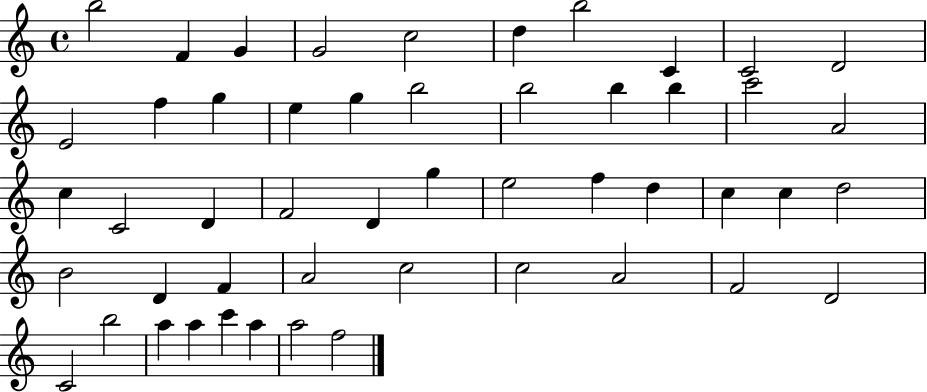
X:1
T:
M:C
L:1/8
K:C
b4 F2 G2 | G4 c4 | d2 b4 C2 | C4 D4 |
E4 f2 g2 | e2 g2 b4 | b4 b2 b2 | c'4 A4 |
c2 C4 D2 | F4 D2 g2 | e4 f2 d2 | c2 c2 d4 |
B4 D2 F2 | A4 c4 | c4 A4 | F4 D4 |
C4 b4 | a2 a2 c'2 a2 | a4 f4 |]